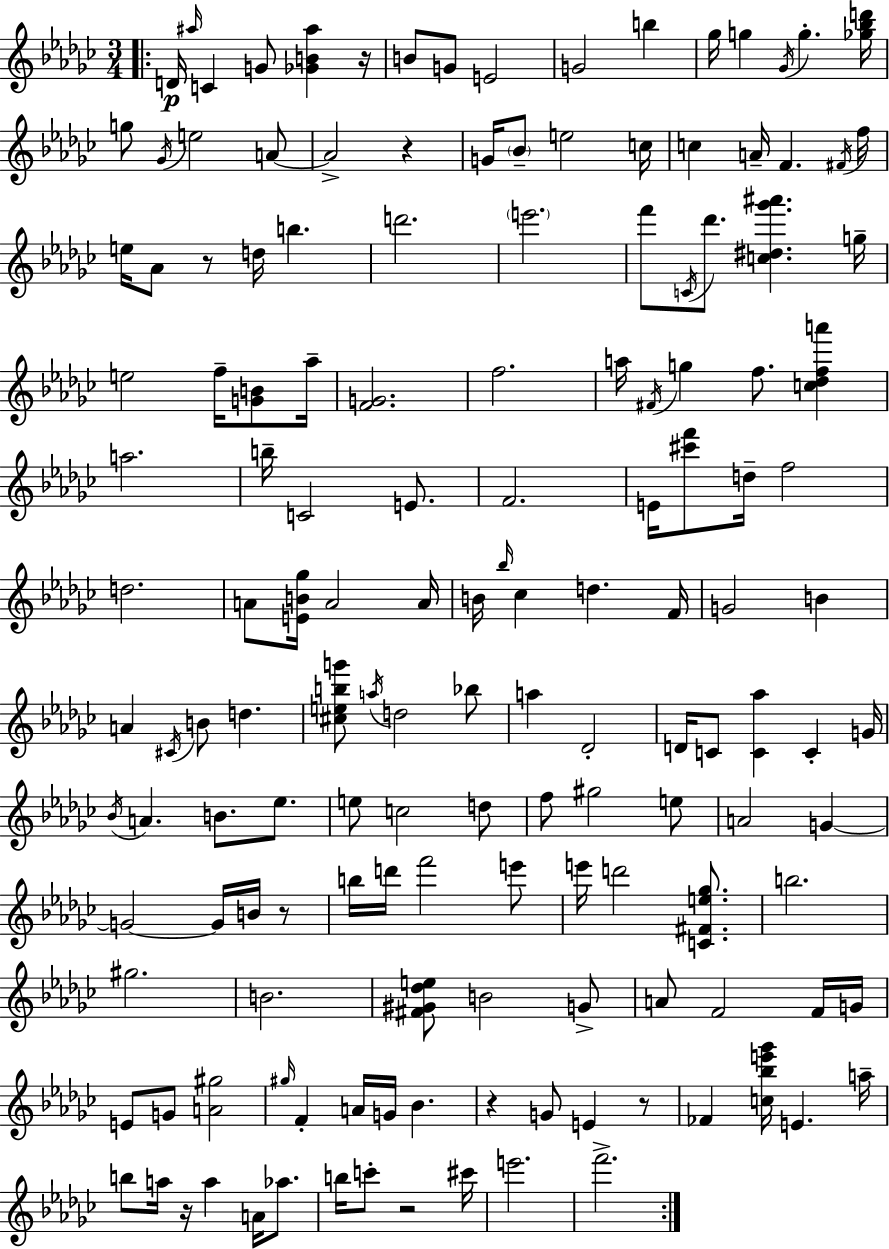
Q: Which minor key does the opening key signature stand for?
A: Eb minor